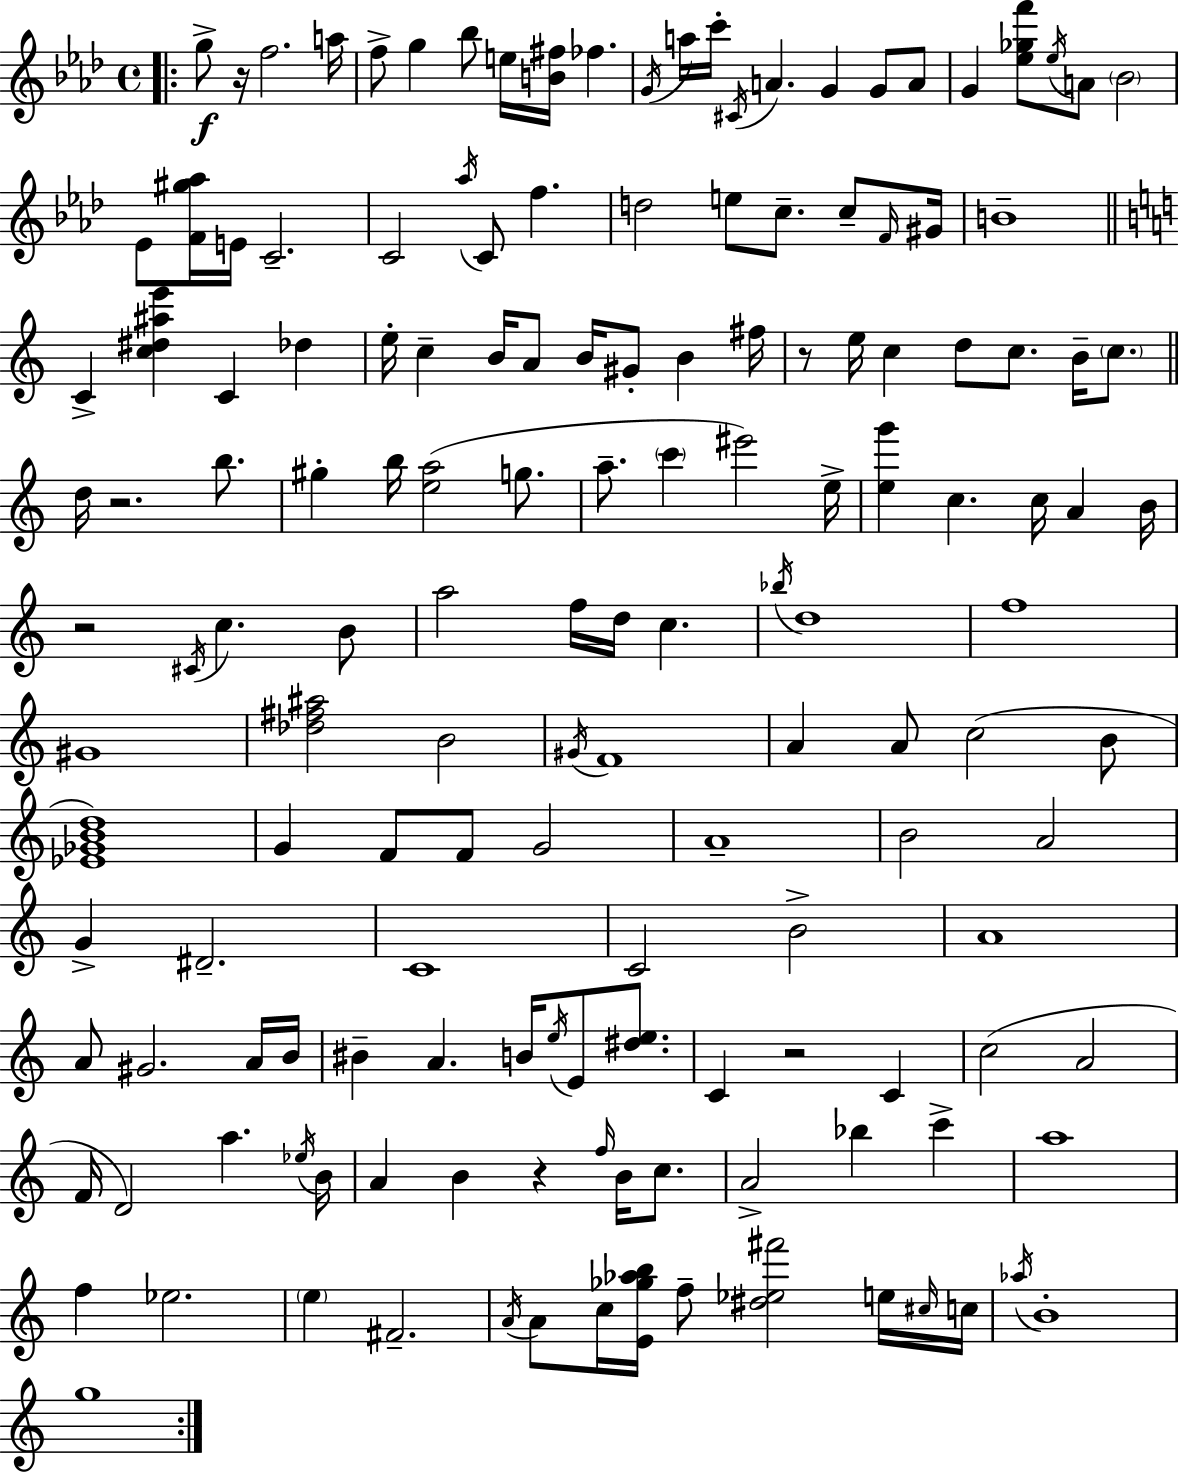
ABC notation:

X:1
T:
M:C
L:1/8
K:Fm
|: !f!!accent!g z/2 f6 =a/2 | !accent!f g2 b =e/2 [=B^f]/2 _f3 | {/G/2} =a/2 .c'/2 {/^C/2} =A3 G2 G =A | G2 [e_gf'] {/e/2} =A B4 |
E [F^ga]/2 =E/2 !tenuto!C6 | C4 {/a/2} C f3 | =d4 =e !tenuto!c3/2 !tenuto!c {F/2} ^G/2 | !tenuto!=B8 ||
K:C
!accent!C2 [c^d^ae']2 C2 _d2 | .e/2 !tenuto!c2 B/2 A B/2 .^G B2 ^f/2 | z e/2 c2 d c3/2 !tenuto!B/2 c3/2 ||
K:Am
d/2 z6 b3/2 | .^g2 b/2 ([ea]4 =g3/2 | !tenuto!a3/2 c'2 ^e'4) !accent!=e/2 | [eg']2 c3 c/2 A2 B/2 |
z4 {/^C/2} =c3 B | a4 f/2 d/2 c3 | {/_b/2} d8 | f8 |
^G8 | [_d^f^a]4 B4 | {/^G/2} F8 | A2 A (c4 B |
[_E_GBd]8) | G2 F F G4 | !tenuto!A8 | B4 A4 |
!accent!G2 !tenuto!^D6 | C8 | C4 !accent!B4 | A8 |
A ^G6 A/2 B/2 | !tenuto!^B2 A3 =B/2 {/e/2} E [^de]3/2 | C2 z4 C2 | (c4 A4 |
F/2 D4) a3 {/_e/2} B/2 | A2 B2 z2 {f/2} B/2 c3/2 | !accent!A4 _b2 !accent!c'2 | a8 |
f2 _e6 | e2 !tenuto!^F6 | {/A/2} A c/2 [E_g_ab]/2 !tenuto!f [^d_e^f']4 =e/2 {^c/2} =c/2 | {/_a/2} .B8 |
g8 :|